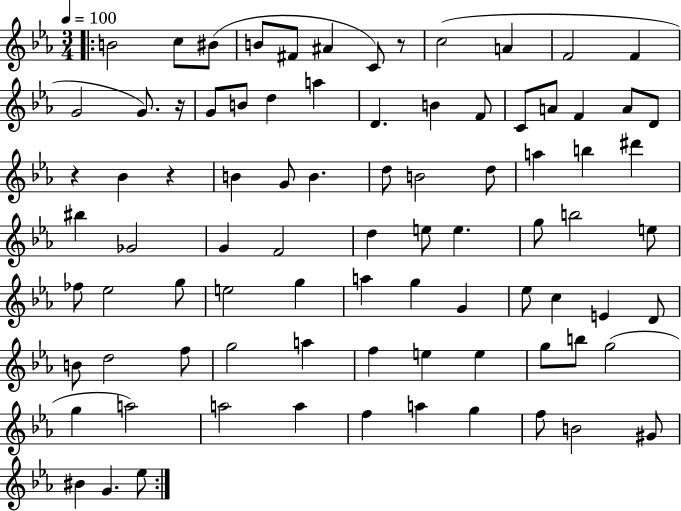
X:1
T:
M:3/4
L:1/8
Q:1/4=100
K:Eb
|: =B4 c (^B | =B ^F ^A2 C) z | (c4 =A2 | F4 F2 |
G4 G3/2) z/2 | G =B d2 =a2 | D3 =B2 F | C =A F2 =A D |
z2 B2 z2 | =B2 G =B3 | d =B4 d | =a2 =b2 ^d'2 |
^b2 _G4 | G2 F4 | d2 =e =e3 | g =b4 =e |
_f e4 g | =e4 g2 | =a2 g2 G2 | e c2 =E2 D |
=B d4 f | g4 =a2 | f2 =e2 =e2 | g =b (g4 |
g2 =a4) | =a4 =a2 | f2 =a2 g2 | f =B4 ^G |
^B2 G3 e :|